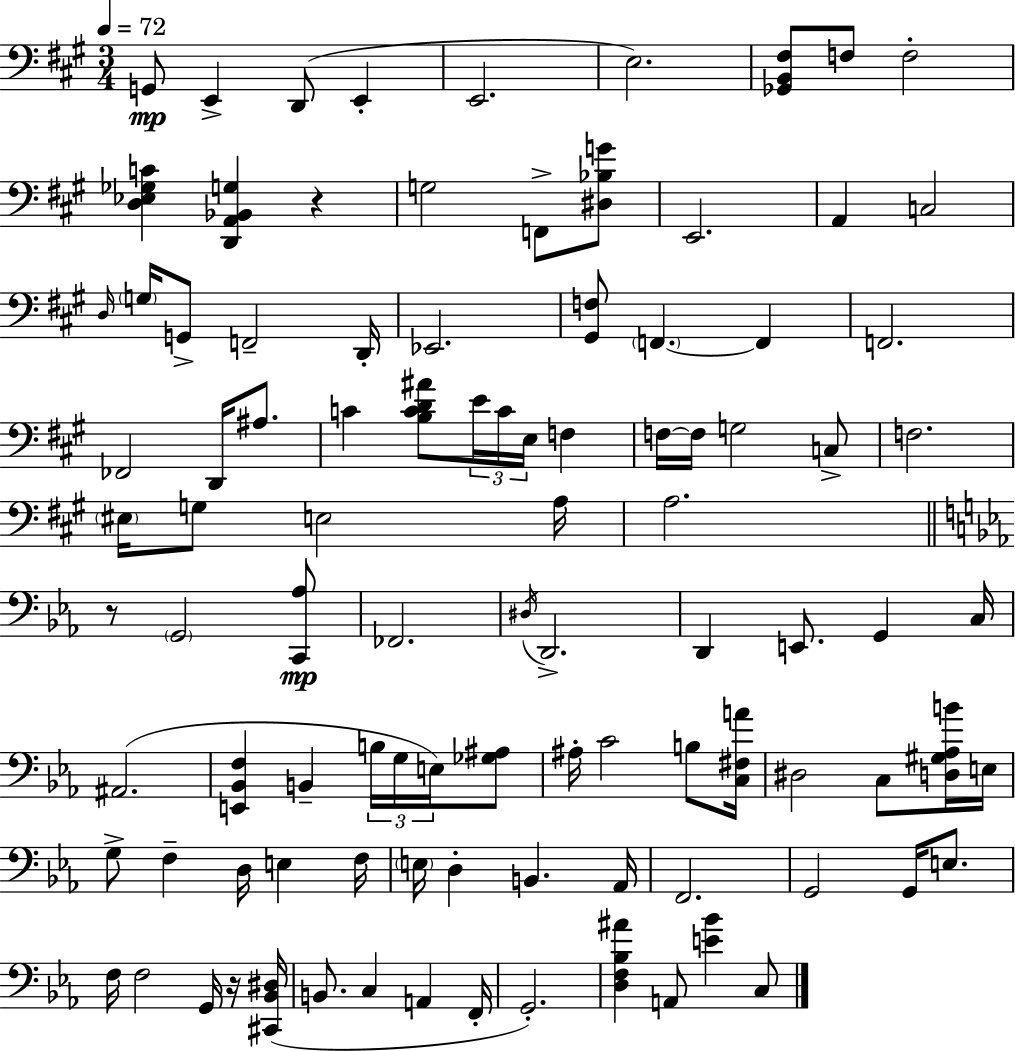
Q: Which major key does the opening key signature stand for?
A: A major